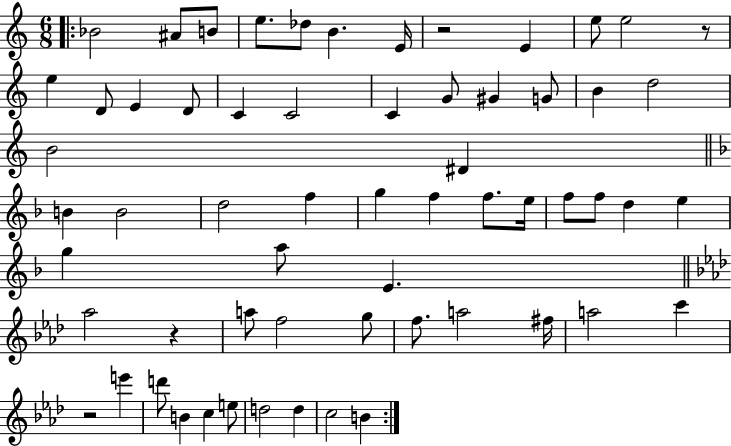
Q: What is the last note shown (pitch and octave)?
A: B4